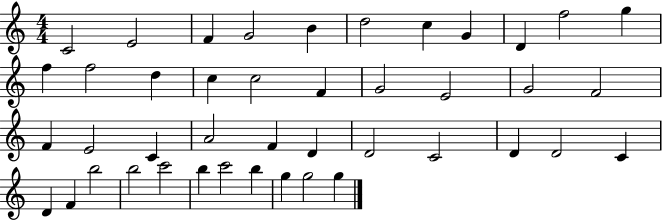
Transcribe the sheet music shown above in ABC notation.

X:1
T:
M:4/4
L:1/8
K:C
C4 E4 | F2 G4 B2 | d4 c2 G2 | D2 f4 g2 |
f2 f4 d2 | c2 c4 F2 | G4 E4 | G4 F4 |
F2 E4 C2 | A4 F2 D2 | D4 C4 | D2 D4 C2 |
D2 F2 b4 | b4 c'4 | b2 c'4 b2 | g2 g4 g2 |]